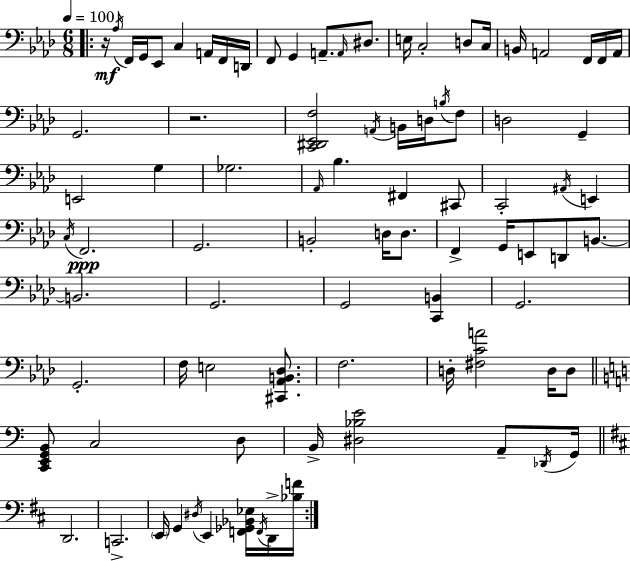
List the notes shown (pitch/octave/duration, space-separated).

R/s {Ab3/s} F2/s G2/s Eb2/e C3/q A2/s F2/s D2/s F2/e G2/q A2/e. {A2/s} D#3/e. E3/s C3/h D3/e C3/s B2/s A2/h F2/s F2/s A2/s G2/h. R/h. [C2,D#2,Eb2,F3]/h {A2/s} B2/s D3/s {B3/s} F3/e D3/h G2/q E2/h G3/q Gb3/h. {Ab2/s} Bb3/q. F#2/q C#2/e C2/h {A#2/s} E2/q {C3/s} F2/h. G2/h. B2/h D3/s D3/e. F2/q G2/s E2/e D2/e B2/e. B2/h. G2/h. G2/h [C2,B2]/q G2/h. G2/h. F3/s E3/h [C#2,Ab2,B2,Db3]/e. F3/h. D3/s [F#3,C4,A4]/h D3/s D3/e [C2,E2,G2,B2]/e C3/h D3/e B2/s [D#3,Bb3,E4]/h A2/e {Db2/s} G2/s D2/h. C2/h. E2/s G2/q {D#3/s} E2/q [F2,Gb2,Bb2,Eb3]/s {F2/s} D2/s [Bb3,F4]/s